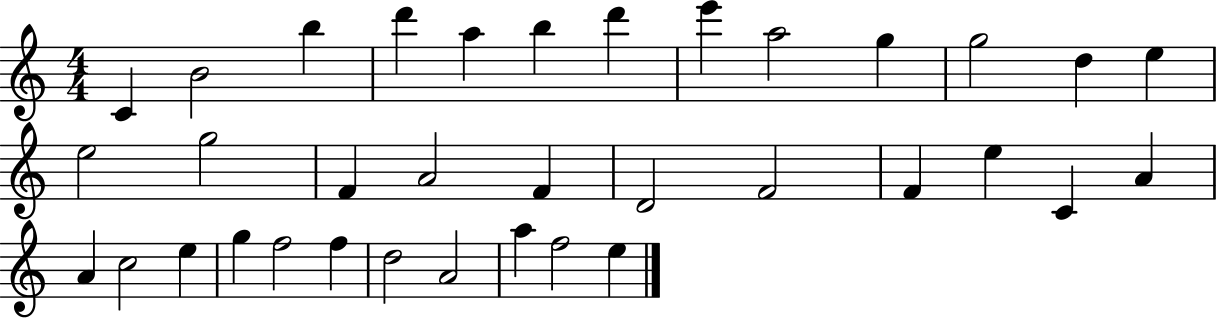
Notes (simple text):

C4/q B4/h B5/q D6/q A5/q B5/q D6/q E6/q A5/h G5/q G5/h D5/q E5/q E5/h G5/h F4/q A4/h F4/q D4/h F4/h F4/q E5/q C4/q A4/q A4/q C5/h E5/q G5/q F5/h F5/q D5/h A4/h A5/q F5/h E5/q